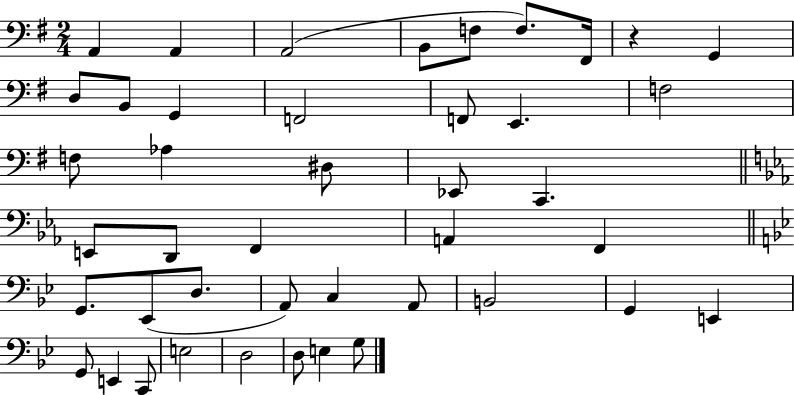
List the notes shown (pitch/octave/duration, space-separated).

A2/q A2/q A2/h B2/e F3/e F3/e. F#2/s R/q G2/q D3/e B2/e G2/q F2/h F2/e E2/q. F3/h F3/e Ab3/q D#3/e Eb2/e C2/q. E2/e D2/e F2/q A2/q F2/q G2/e. Eb2/e D3/e. A2/e C3/q A2/e B2/h G2/q E2/q G2/e E2/q C2/e E3/h D3/h D3/e E3/q G3/e